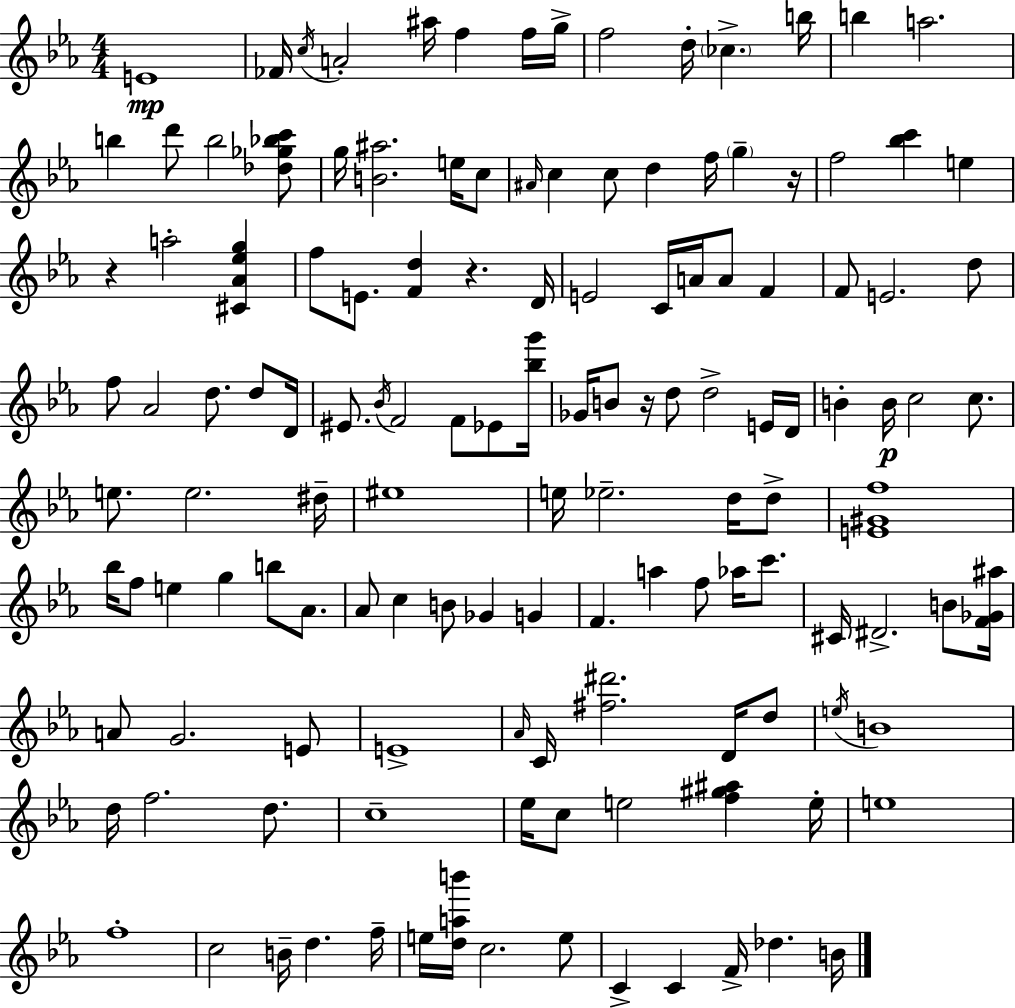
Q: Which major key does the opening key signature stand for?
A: Eb major